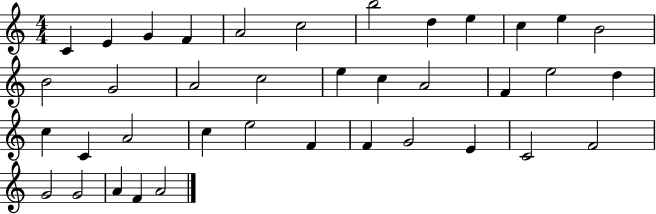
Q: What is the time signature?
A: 4/4